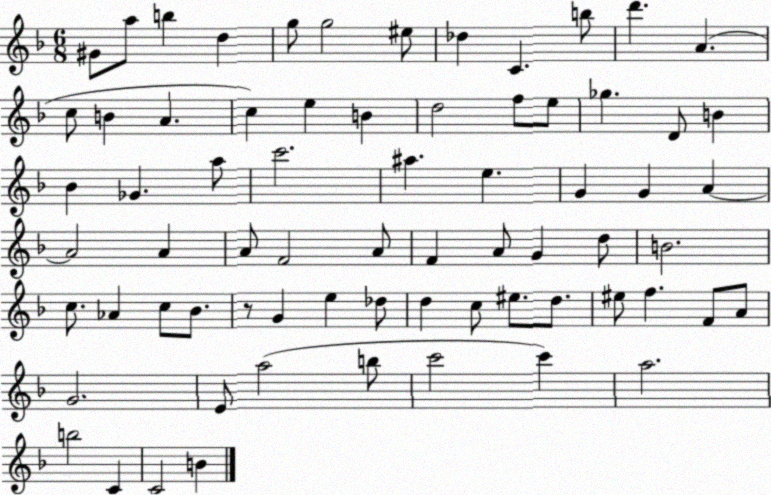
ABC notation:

X:1
T:
M:6/8
L:1/8
K:F
^G a =b2 d2 | g g4 ^e | _d2 C3 =b | d'3 (A3 |
c =B2 A3 | c2) e2 =B2 | d4 f e | _g3 D =B2 |
B2 _G3 a | c'6 | ^a3 e3 | G2 G2 A2- |
A4 A2 | A F4 A | F2 A G2 d | =B6 |
c3/2 _A2 c B3/2 | z G2 e2 _d | d2 c ^e3/2 d3/2 | ^e f3 F A |
G6 | E (a4 =b | c'4 c'2) | a6 |
=b4 C2 | C4 =B2 |]